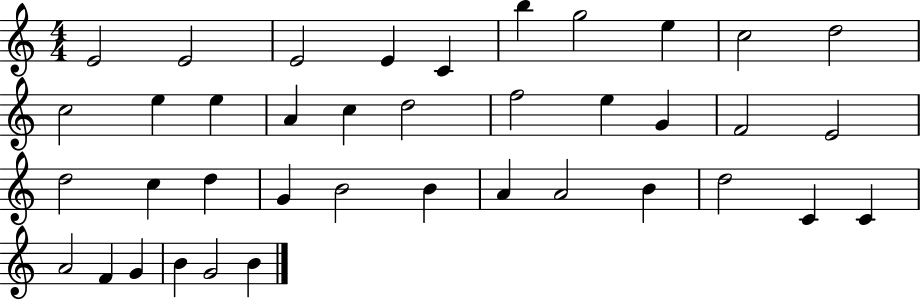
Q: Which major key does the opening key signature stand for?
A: C major